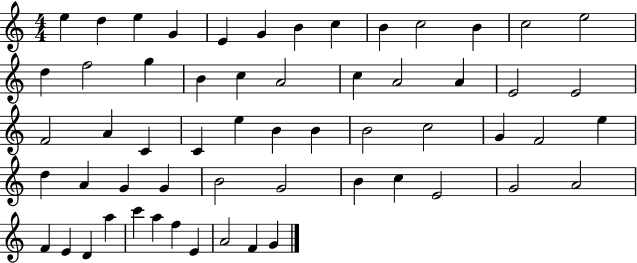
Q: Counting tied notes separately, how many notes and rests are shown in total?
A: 58